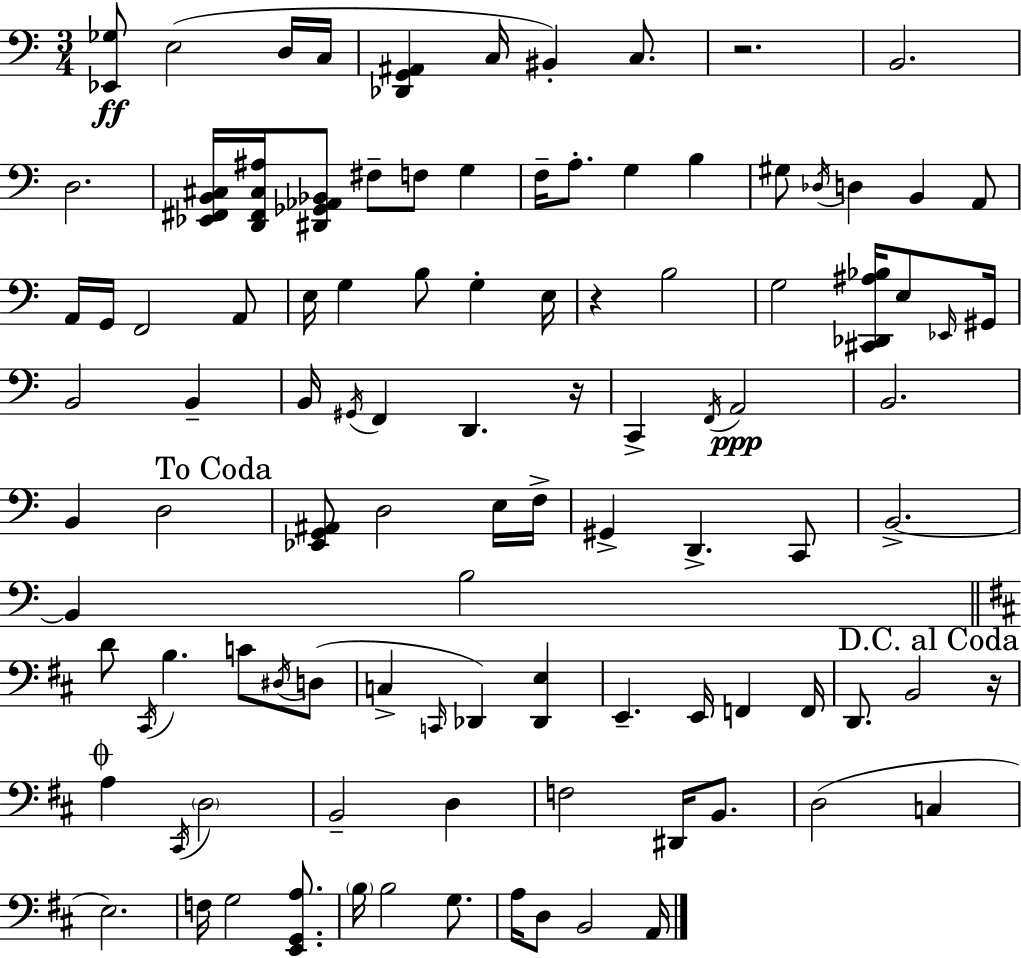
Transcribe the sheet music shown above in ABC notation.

X:1
T:
M:3/4
L:1/8
K:C clef=bass
!ff![_E,,_G,] (=E,4 D,/2 C,/2 | [_D,,G,,^A,,]2 C,/2 .^B,,2) C,3/2 | z6 | B,,6 |
D,6 | [_E,,^F,,B,,^C,]/2 [D,,^F,,^C,^A,]/2 [^D,,_G,,_A,,_B,,] !tenuto!^F, =F, =G,2 | !tenuto!F,/2 .A,3/2 G,2 B,2 | ^G, {/_D,/2} =D,2 B,,2 A,, |
A,,/2 G,,/2 F,,4 A,, | E,/2 G,2 B, .G,2 E,/2 | z2 B,4 | G,4 [^C,,_D,,^A,_B,]/2 E, {_E,,/2} ^G,,/2 |
B,,4 !tenuto!B,,2 | B,,/2 {/^G,,/2} F,,2 D,,3 z/2 | !accent!C,,2 {/F,,/2} !ppp!A,,4 | B,,6 |
B,,2 D,4 "^To Coda"| [_E,,G,,^A,,] D,4 =E,/2 !accent!F,/2 | !accent!^G,,2 !accent!D,,3 C,, | !accent!B,,6- |
B,,2 B,4 ||
K:D clef=bass
D {/C,,/2} B,3 =C {/^D,/2} (=D, | !accent!=C,2 {=C,,/2} _D,,2) [_D,,E,]2 | !tenuto!E,,3 E,,/2 =F,,2 =F,,/2 | D,,3/2 B,,4 z/2 "^D.C. al Coda"|
!coda!A,2 {/C,,/2} D,4 | !tenuto!B,,4 D,2 | =F,4 ^D,,/2 B,,3/2 | (D,4 =C,2 |
E,6) | =F,/2 G,4 [E,,G,,A,]3/2 | B,/2 B,4 G,3/2 | A,/2 D, B,,4 A,,/2 |]